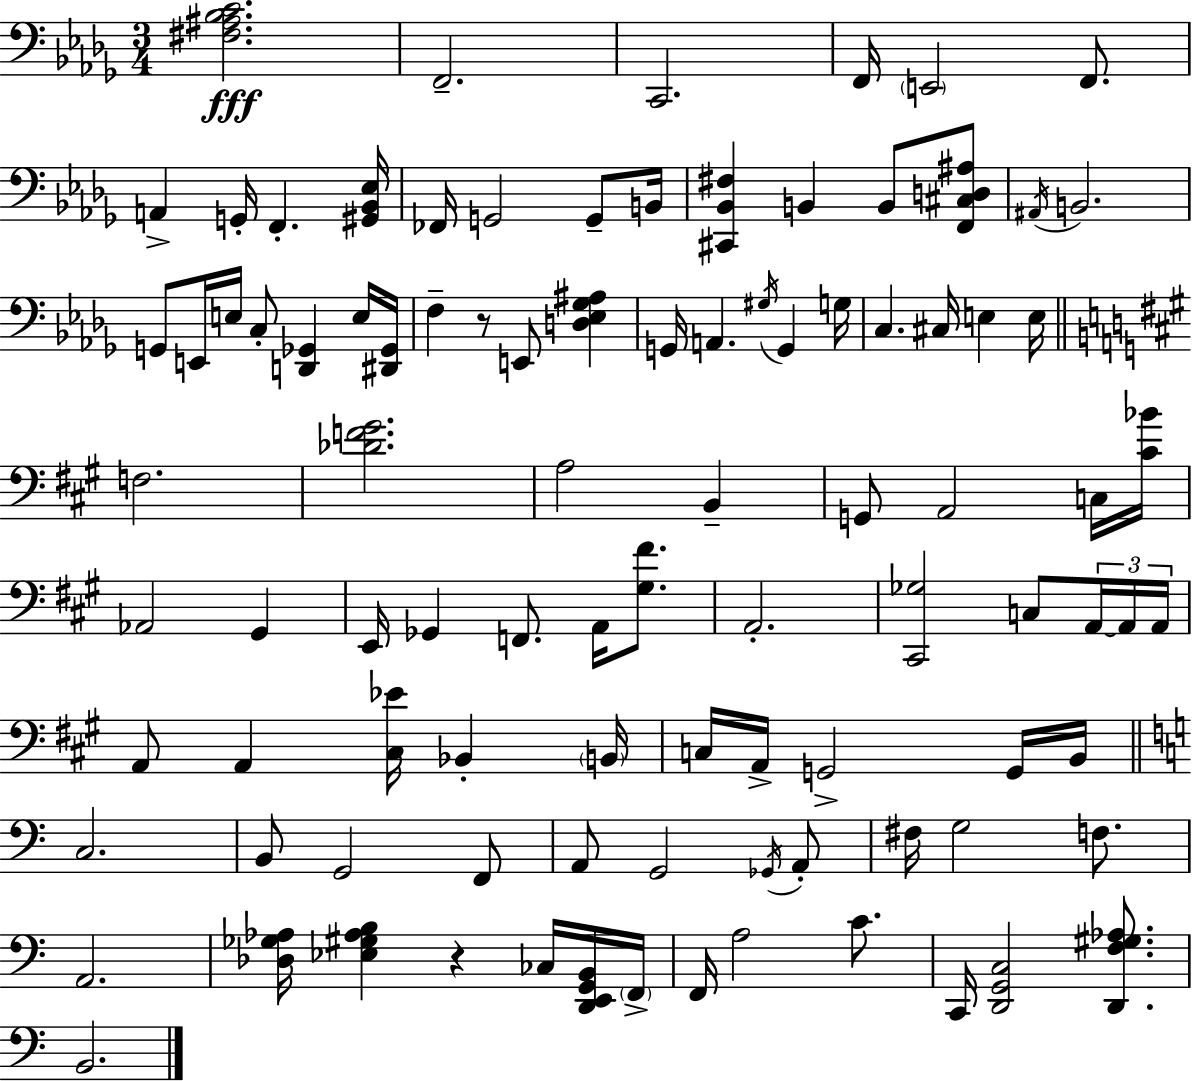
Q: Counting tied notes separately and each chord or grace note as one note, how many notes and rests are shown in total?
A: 96